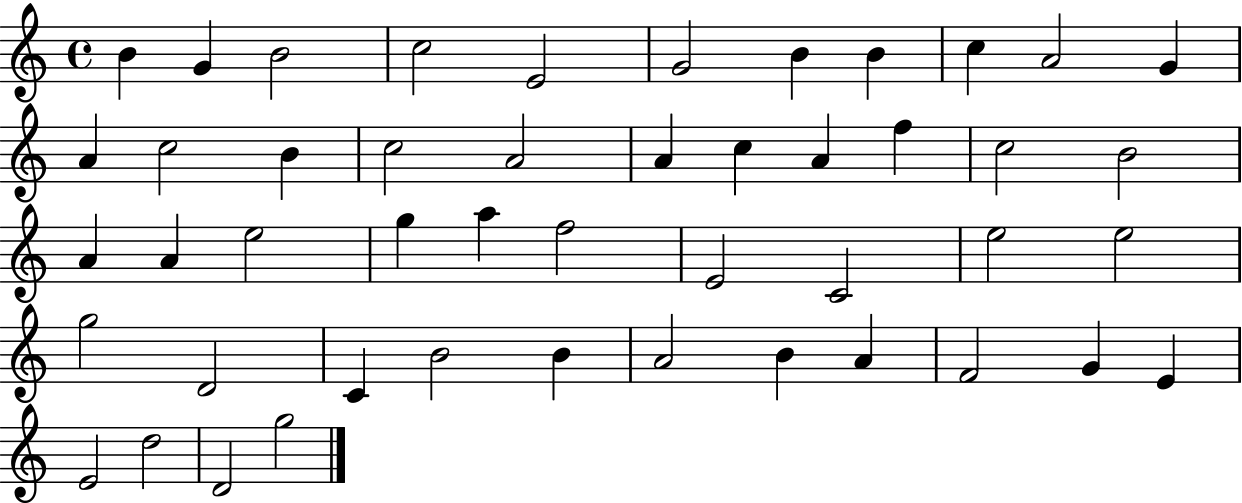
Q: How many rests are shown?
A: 0